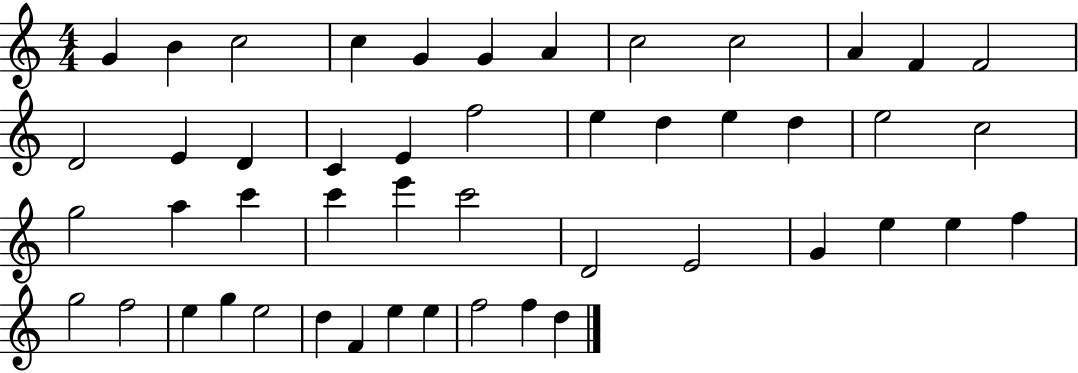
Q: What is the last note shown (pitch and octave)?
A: D5